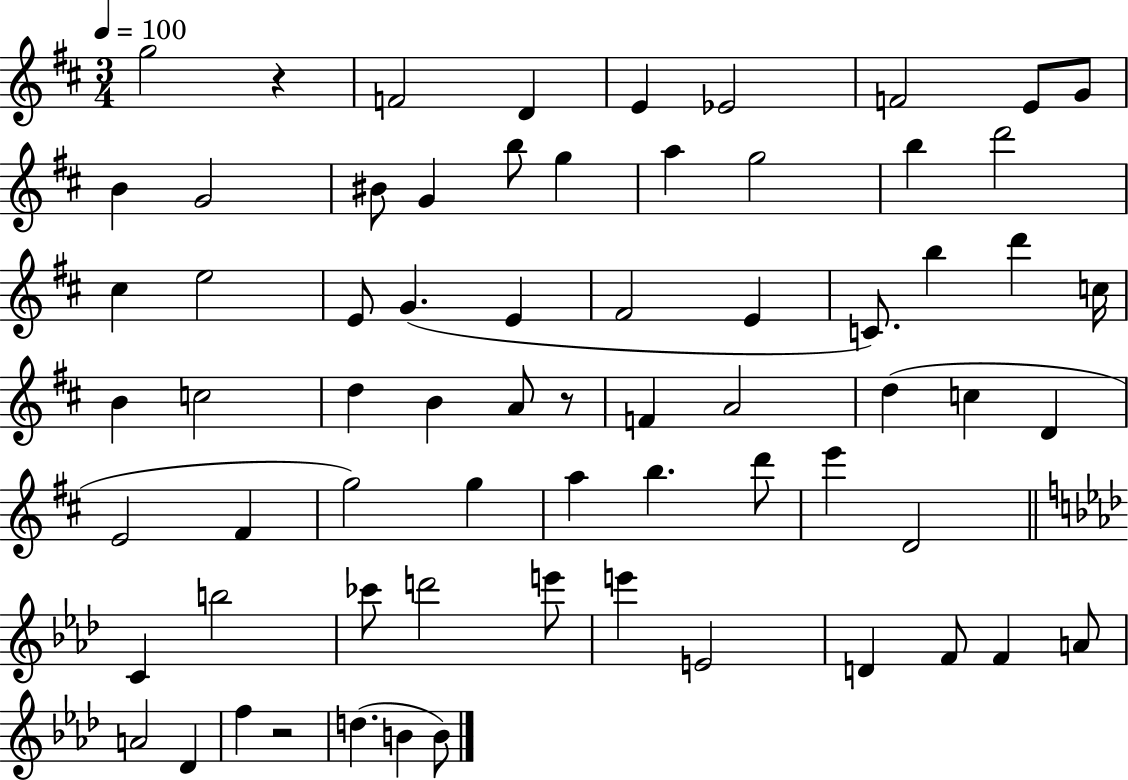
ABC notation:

X:1
T:
M:3/4
L:1/8
Q:1/4=100
K:D
g4 z2 | =F4 D2 | E2 _E4 | =F4 E G |
B2 G4 | ^B G2 =b g2 | a2 g4 | b2 d'4 |
c2 e4 | E (G3 E2 | F4 E2 | =C3/2) b2 d'2 =c/2 |
B2 =c4 | d2 B2 A z | =F2 A4 | (d2 =c2 D2 |
E4 F2 | g4) g2 | a2 b3 d' | e'2 D4 ||
K:Fm
C2 =b4 | _c' =d'4 =e' | =e'2 =E4 | =D2 F F2 =A |
=A4 D2 | f2 z4 | (=d3 =B2 =B) |]